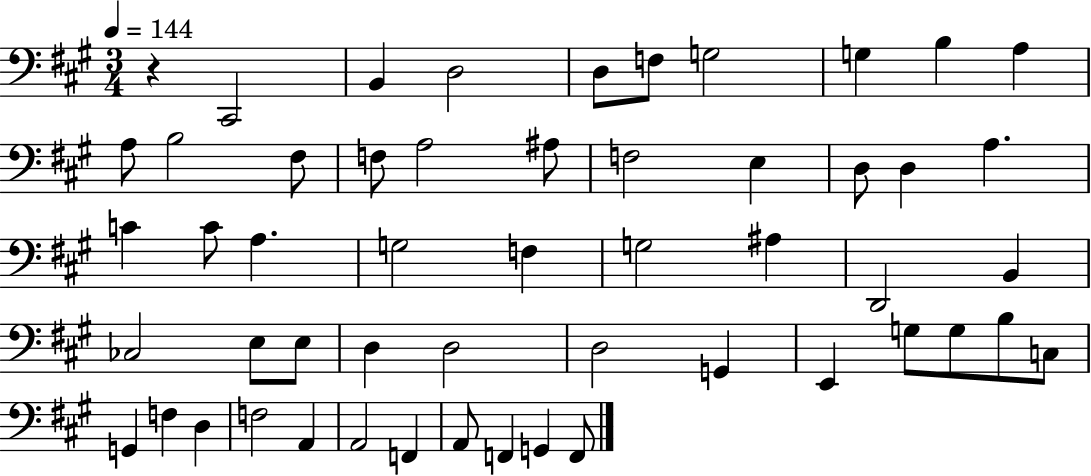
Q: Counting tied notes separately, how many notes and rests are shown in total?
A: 53